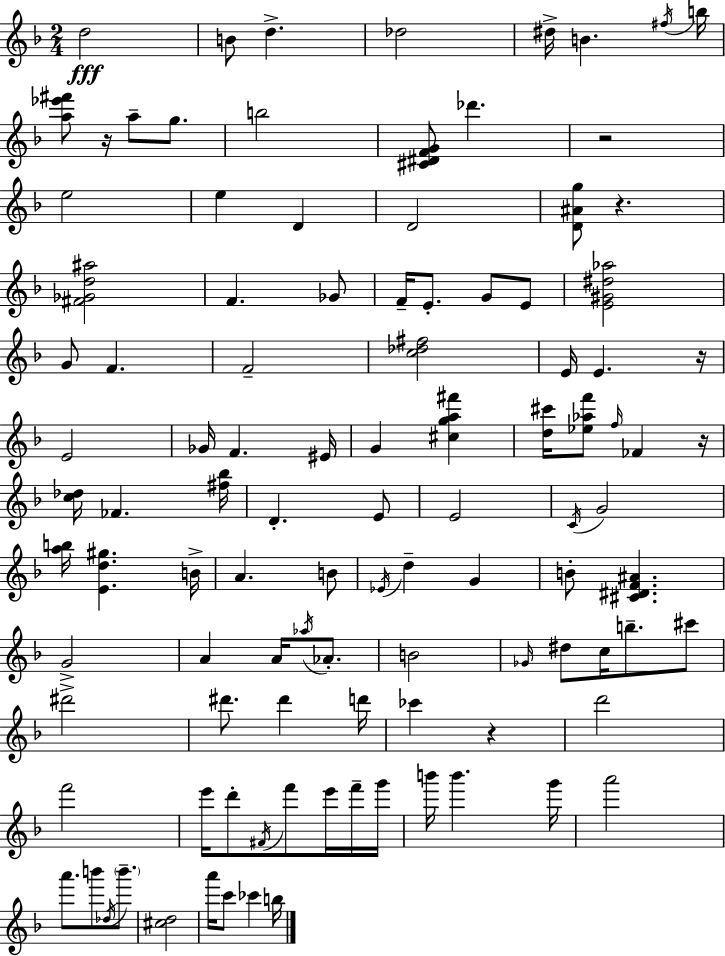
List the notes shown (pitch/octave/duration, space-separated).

D5/h B4/e D5/q. Db5/h D#5/s B4/q. {F#5/s} B5/s [A5,Eb6,F#6]/e R/s A5/e G5/e. B5/h [C#4,D#4,F4,G4]/e Db6/q. R/h E5/h E5/q D4/q D4/h [D4,A#4,G5]/e R/q. [F#4,Gb4,D5,A#5]/h F4/q. Gb4/e F4/s E4/e. G4/e E4/e [E4,G#4,D#5,Ab5]/h G4/e F4/q. F4/h [C5,Db5,F#5]/h E4/s E4/q. R/s E4/h Gb4/s F4/q. E#4/s G4/q [C#5,G5,A5,F#6]/q [D5,C#6]/s [Eb5,Ab5,F6]/e {F5/s} Fb4/q R/s [C5,Db5]/s Fb4/q. [F#5,Bb5]/s D4/q. E4/e E4/h {C4/s} G4/h [A5,B5]/s [E4,D5,G#5]/q. B4/s A4/q. B4/e {Eb4/s} D5/q G4/q B4/e [C#4,D#4,F4,A#4]/q. G4/h A4/q A4/s {Ab5/s} Ab4/e. B4/h {Gb4/s} D#5/e C5/s B5/e. C#6/e D#6/h D#6/e. D#6/q D6/s Cb6/q R/q D6/h F6/h E6/s D6/e {F#4/s} F6/e E6/s F6/s G6/s B6/s B6/q. G6/s A6/h A6/e. B6/e {Db5/s} B6/e. [C#5,D5]/h A6/s C6/e Cb6/q B5/s